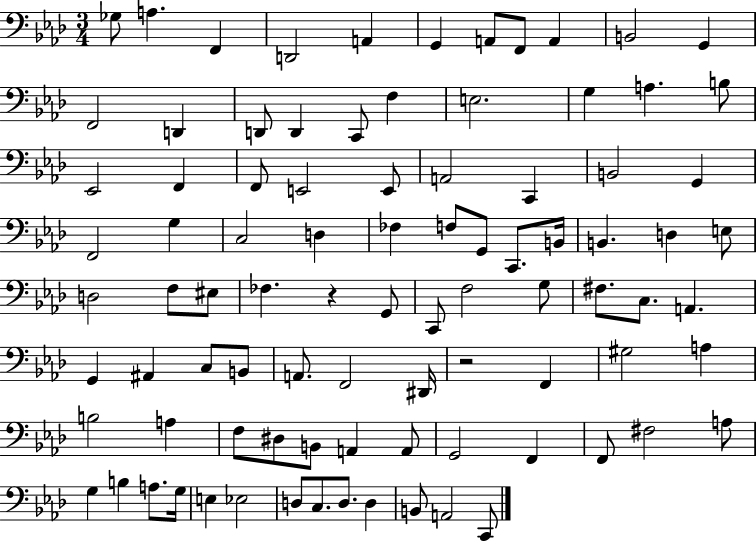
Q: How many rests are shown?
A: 2